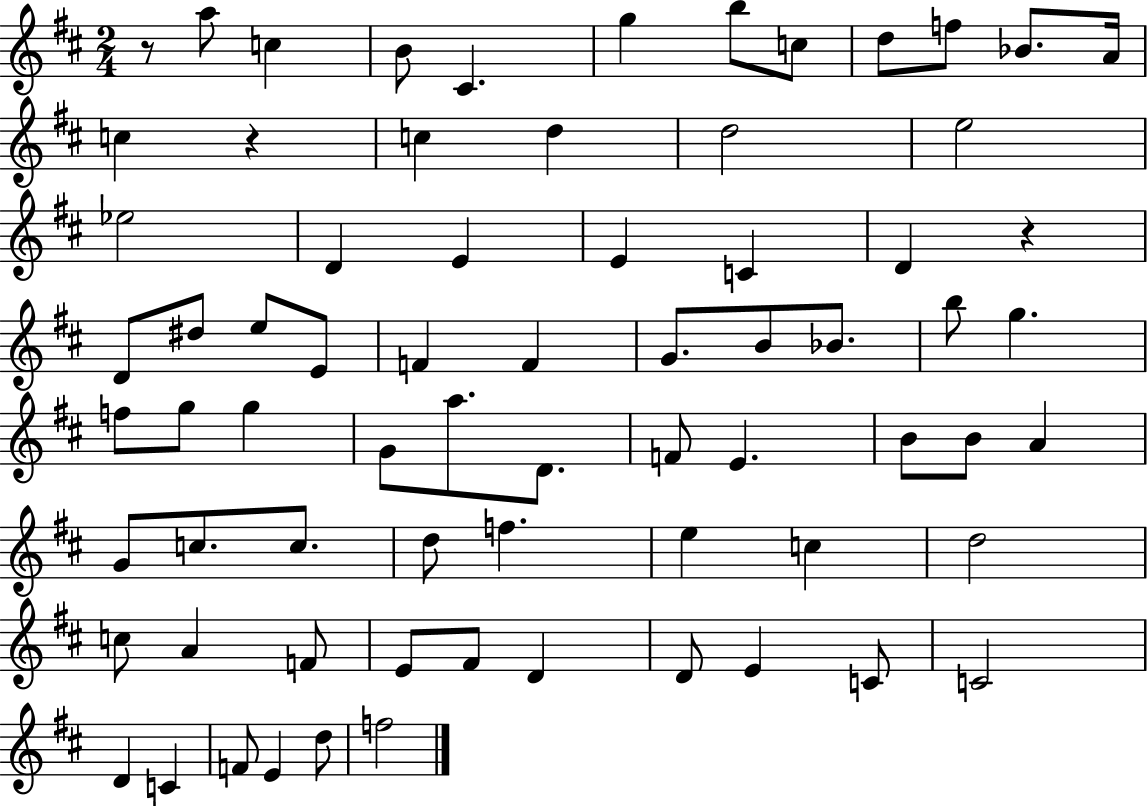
R/e A5/e C5/q B4/e C#4/q. G5/q B5/e C5/e D5/e F5/e Bb4/e. A4/s C5/q R/q C5/q D5/q D5/h E5/h Eb5/h D4/q E4/q E4/q C4/q D4/q R/q D4/e D#5/e E5/e E4/e F4/q F4/q G4/e. B4/e Bb4/e. B5/e G5/q. F5/e G5/e G5/q G4/e A5/e. D4/e. F4/e E4/q. B4/e B4/e A4/q G4/e C5/e. C5/e. D5/e F5/q. E5/q C5/q D5/h C5/e A4/q F4/e E4/e F#4/e D4/q D4/e E4/q C4/e C4/h D4/q C4/q F4/e E4/q D5/e F5/h